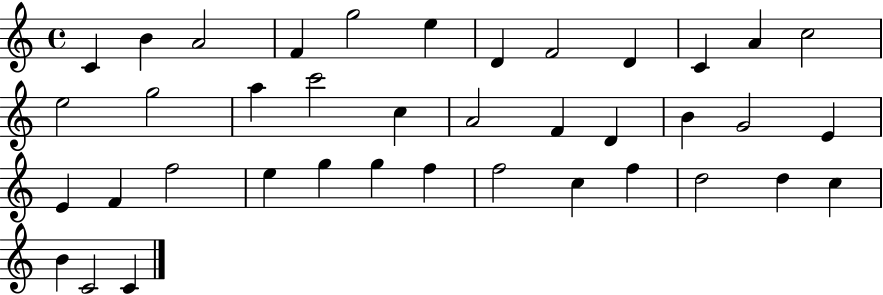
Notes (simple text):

C4/q B4/q A4/h F4/q G5/h E5/q D4/q F4/h D4/q C4/q A4/q C5/h E5/h G5/h A5/q C6/h C5/q A4/h F4/q D4/q B4/q G4/h E4/q E4/q F4/q F5/h E5/q G5/q G5/q F5/q F5/h C5/q F5/q D5/h D5/q C5/q B4/q C4/h C4/q